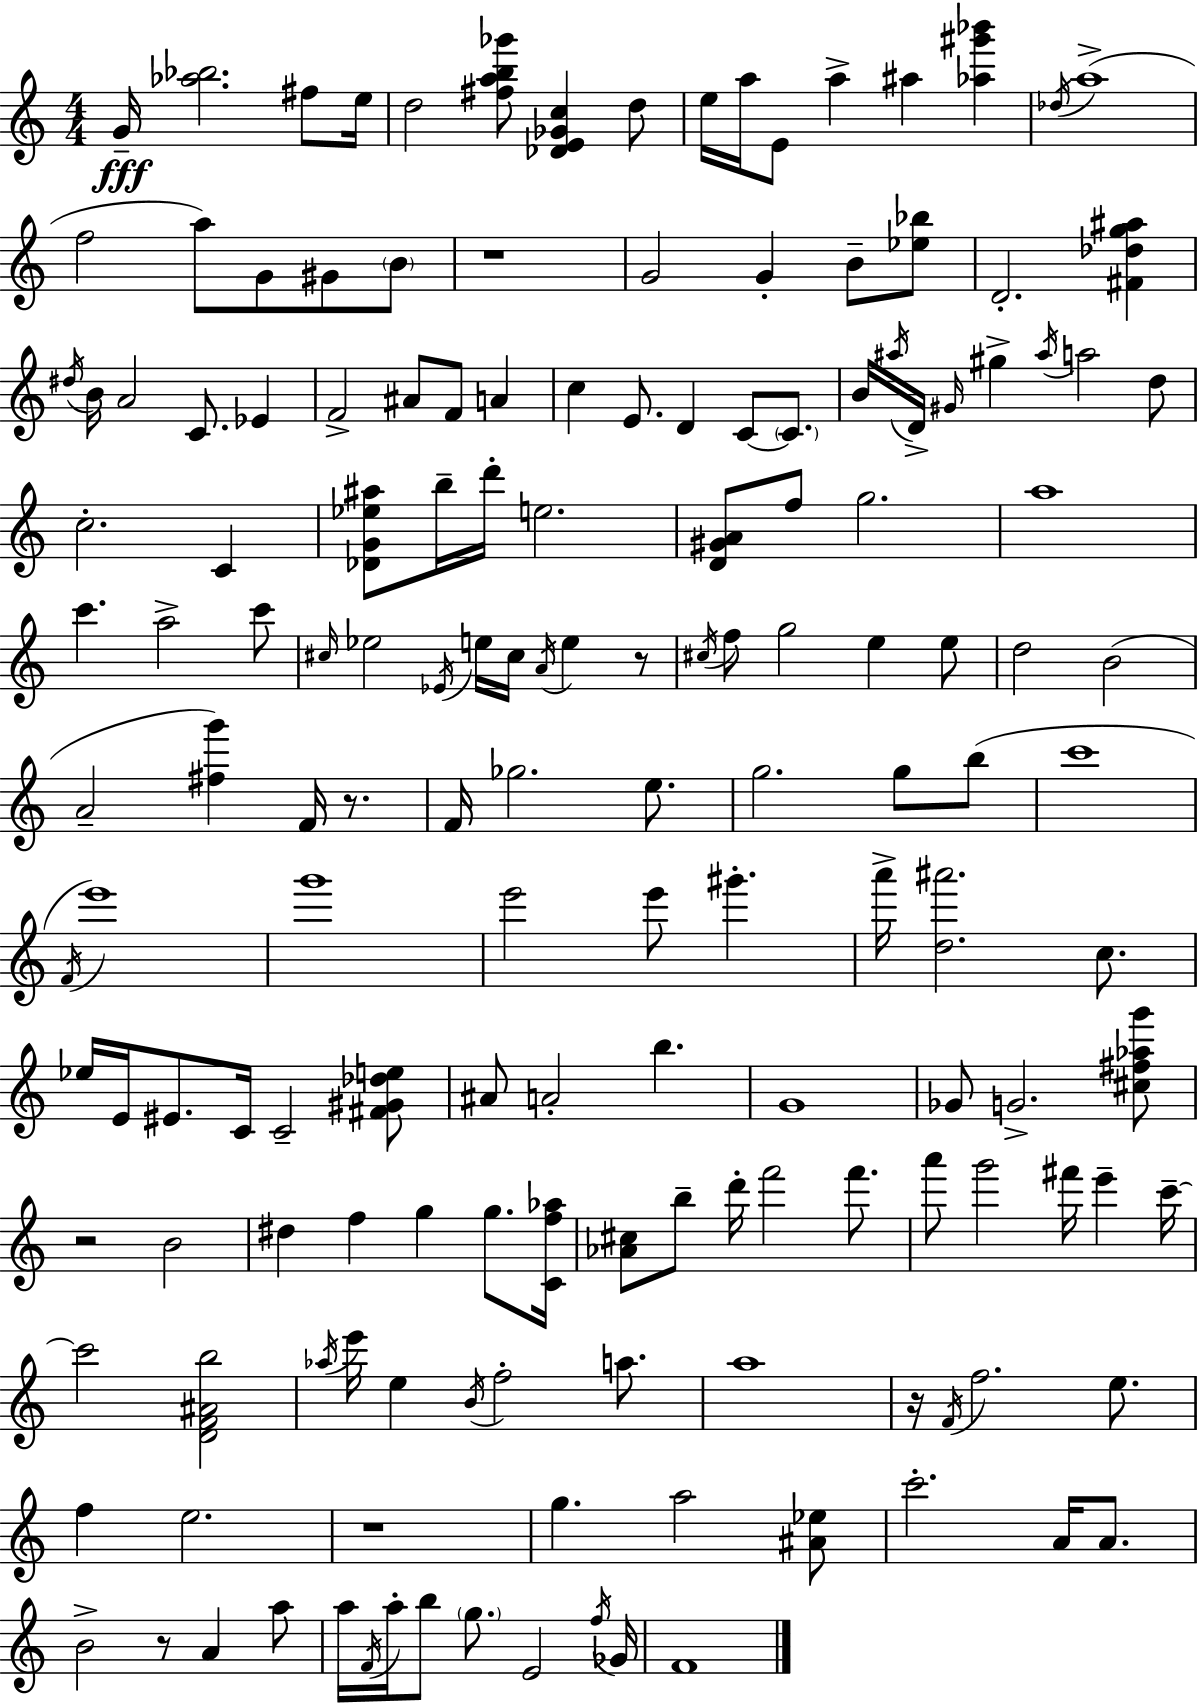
G4/s [Ab5,Bb5]/h. F#5/e E5/s D5/h [F#5,A5,B5,Gb6]/e [Db4,E4,Gb4,C5]/q D5/e E5/s A5/s E4/e A5/q A#5/q [Ab5,G#6,Bb6]/q {Db5/s} A5/w F5/h A5/e G4/e G#4/e B4/e R/w G4/h G4/q B4/e [Eb5,Bb5]/e D4/h. [F#4,Db5,G5,A#5]/q {D#5/s} B4/s A4/h C4/e. Eb4/q F4/h A#4/e F4/e A4/q C5/q E4/e. D4/q C4/e C4/e. B4/s {A#5/s} D4/s {G#4/s} G#5/q {A#5/s} A5/h D5/e C5/h. C4/q [Db4,G4,Eb5,A#5]/e B5/s D6/s E5/h. [D4,G#4,A4]/e F5/e G5/h. A5/w C6/q. A5/h C6/e {C#5/s} Eb5/h {Eb4/s} E5/s C#5/s {A4/s} E5/q R/e {C#5/s} F5/e G5/h E5/q E5/e D5/h B4/h A4/h [F#5,G6]/q F4/s R/e. F4/s Gb5/h. E5/e. G5/h. G5/e B5/e C6/w {F4/s} E6/w G6/w E6/h E6/e G#6/q. A6/s [D5,A#6]/h. C5/e. Eb5/s E4/s E#4/e. C4/s C4/h [F#4,G#4,Db5,E5]/e A#4/e A4/h B5/q. G4/w Gb4/e G4/h. [C#5,F#5,Ab5,G6]/e R/h B4/h D#5/q F5/q G5/q G5/e. [C4,F5,Ab5]/s [Ab4,C#5]/e B5/e D6/s F6/h F6/e. A6/e G6/h F#6/s E6/q C6/s C6/h [D4,F4,A#4,B5]/h {Ab5/s} E6/s E5/q {B4/s} F5/h A5/e. A5/w R/s {F4/s} F5/h. E5/e. F5/q E5/h. R/w G5/q. A5/h [A#4,Eb5]/e C6/h. A4/s A4/e. B4/h R/e A4/q A5/e A5/s {F4/s} A5/s B5/e G5/e. E4/h {F5/s} Gb4/s F4/w